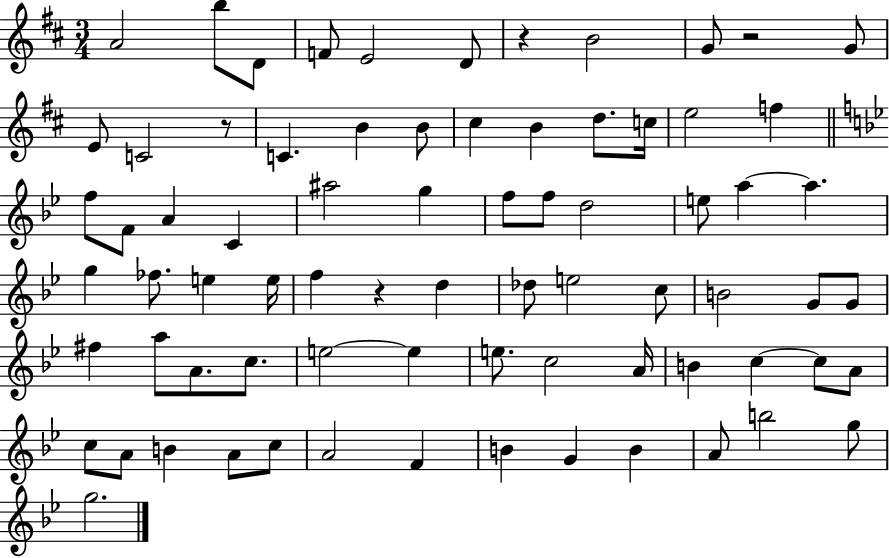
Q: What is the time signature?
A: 3/4